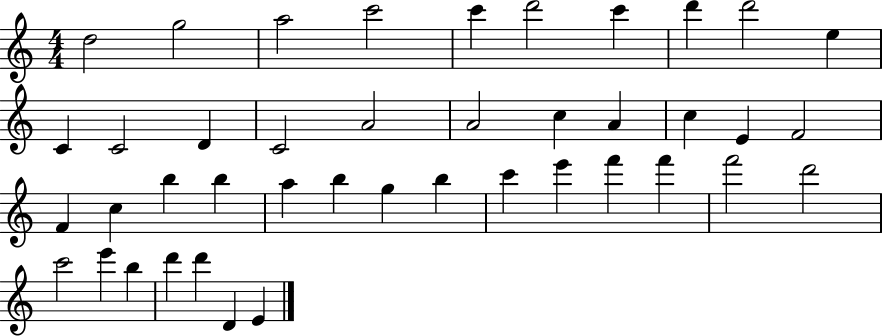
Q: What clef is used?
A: treble